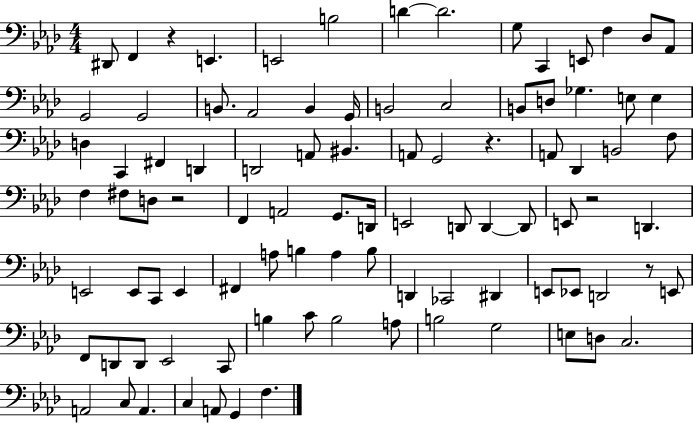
{
  \clef bass
  \numericTimeSignature
  \time 4/4
  \key aes \major
  dis,8 f,4 r4 e,4. | e,2 b2 | d'4~ d'2. | g8 c,4 e,8 f4 des8 aes,8 | \break g,2 g,2 | b,8. aes,2 b,4 g,16 | b,2 c2 | b,8 d8 ges4. e8 e4 | \break d4 c,4 fis,4 d,4 | d,2 a,8 bis,4. | a,8 g,2 r4. | a,8 des,4 b,2 f8 | \break f4 fis8 d8 r2 | f,4 a,2 g,8. d,16 | e,2 d,8 d,4~ d,8 | e,8 r2 d,4. | \break e,2 e,8 c,8 e,4 | fis,4 a8 b4 a4 b8 | d,4 ces,2 dis,4 | e,8 ees,8 d,2 r8 e,8 | \break f,8 d,8 d,8 ees,2 c,8 | b4 c'8 b2 a8 | b2 g2 | e8 d8 c2. | \break a,2 c8 a,4. | c4 a,8 g,4 f4. | \bar "|."
}